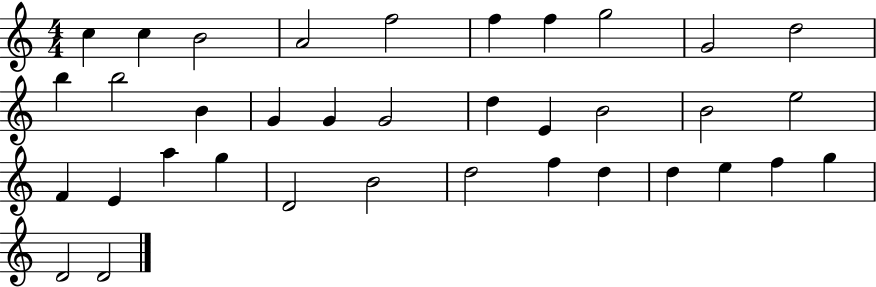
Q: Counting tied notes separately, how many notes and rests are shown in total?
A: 36